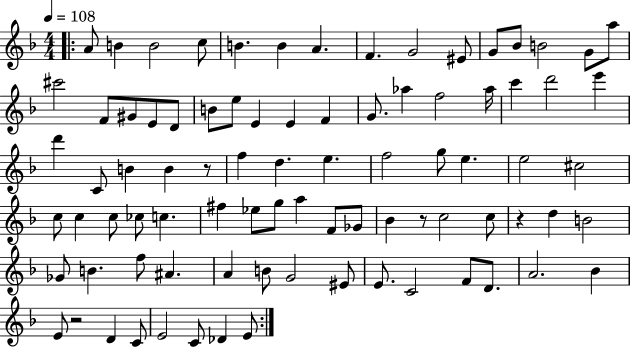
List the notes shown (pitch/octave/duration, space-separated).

A4/e B4/q B4/h C5/e B4/q. B4/q A4/q. F4/q. G4/h E#4/e G4/e Bb4/e B4/h G4/e A5/e C#6/h F4/e G#4/e E4/e D4/e B4/e E5/e E4/q E4/q F4/q G4/e. Ab5/q F5/h Ab5/s C6/q D6/h E6/q D6/q C4/e B4/q B4/q R/e F5/q D5/q. E5/q. F5/h G5/e E5/q. E5/h C#5/h C5/e C5/q C5/e Cb5/e C5/q. F#5/q Eb5/e G5/e A5/q F4/e Gb4/e Bb4/q R/e C5/h C5/e R/q D5/q B4/h Gb4/e B4/q. F5/e A#4/q. A4/q B4/e G4/h E#4/e E4/e. C4/h F4/e D4/e. A4/h. Bb4/q E4/e R/h D4/q C4/e E4/h C4/e Db4/q E4/e